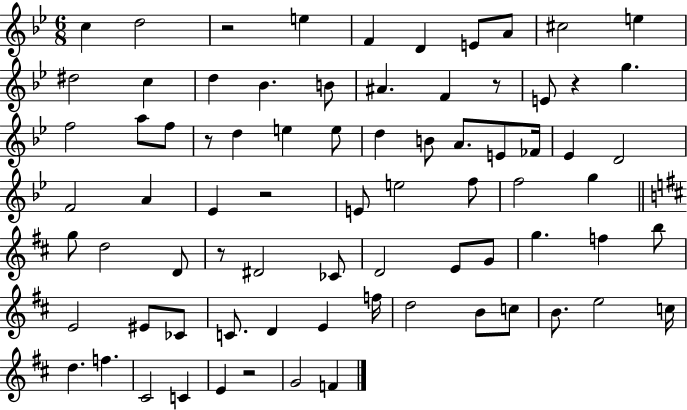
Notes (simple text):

C5/q D5/h R/h E5/q F4/q D4/q E4/e A4/e C#5/h E5/q D#5/h C5/q D5/q Bb4/q. B4/e A#4/q. F4/q R/e E4/e R/q G5/q. F5/h A5/e F5/e R/e D5/q E5/q E5/e D5/q B4/e A4/e. E4/e Fb4/s Eb4/q D4/h F4/h A4/q Eb4/q R/h E4/e E5/h F5/e F5/h G5/q G5/e D5/h D4/e R/e D#4/h Cb4/e D4/h E4/e G4/e G5/q. F5/q B5/e E4/h E#4/e Cb4/e C4/e. D4/q E4/q F5/s D5/h B4/e C5/e B4/e. E5/h C5/s D5/q. F5/q. C#4/h C4/q E4/q R/h G4/h F4/q